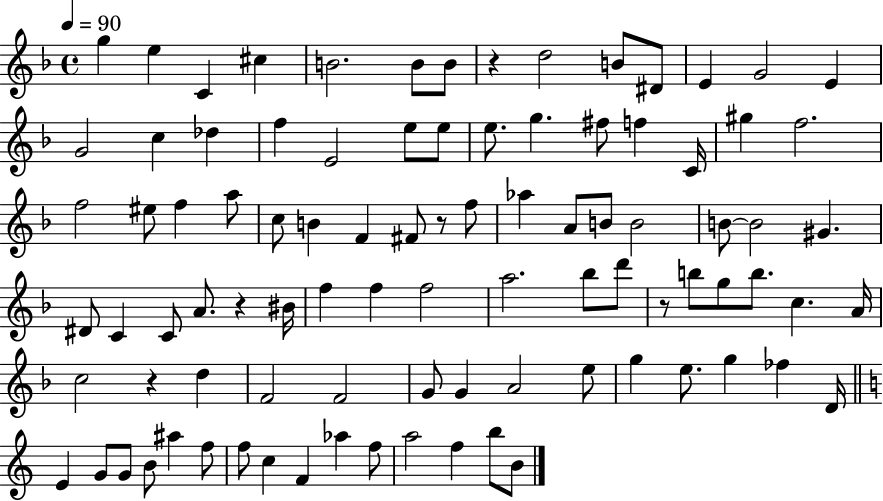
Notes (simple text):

G5/q E5/q C4/q C#5/q B4/h. B4/e B4/e R/q D5/h B4/e D#4/e E4/q G4/h E4/q G4/h C5/q Db5/q F5/q E4/h E5/e E5/e E5/e. G5/q. F#5/e F5/q C4/s G#5/q F5/h. F5/h E#5/e F5/q A5/e C5/e B4/q F4/q F#4/e R/e F5/e Ab5/q A4/e B4/e B4/h B4/e B4/h G#4/q. D#4/e C4/q C4/e A4/e. R/q B#4/s F5/q F5/q F5/h A5/h. Bb5/e D6/e R/e B5/e G5/e B5/e. C5/q. A4/s C5/h R/q D5/q F4/h F4/h G4/e G4/q A4/h E5/e G5/q E5/e. G5/q Fb5/q D4/s E4/q G4/e G4/e B4/e A#5/q F5/e F5/e C5/q F4/q Ab5/q F5/e A5/h F5/q B5/e B4/e